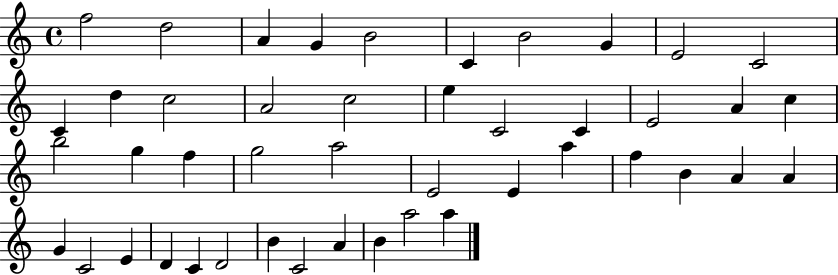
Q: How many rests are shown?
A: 0